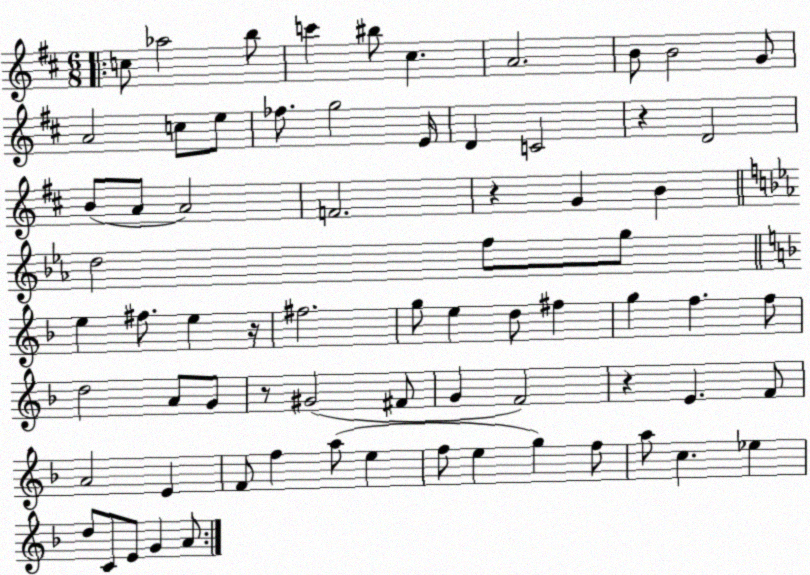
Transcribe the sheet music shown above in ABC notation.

X:1
T:
M:6/8
L:1/8
K:D
|: =c _a4 b | =c'2 ^b ^c3 | A6 | B B4 G |
A4 =c e | _f3/2 g4 E/2 | D2 =C4 | z2 D4 |
(B A A4) | =F6 | z2 G2 B2 ||
K:Eb
d4 f g ||
K:F
e2 ^f3/2 e2 z/2 | ^f6 | g e2 d ^f2 | g2 f3 f |
d4 A G | z (^G4 ^F | G2 F4) | z2 E3 F |
A4 E2 | F f2 (a e2 | f e2 g2) f | a c3 _e2 |
d C E G2 A :|